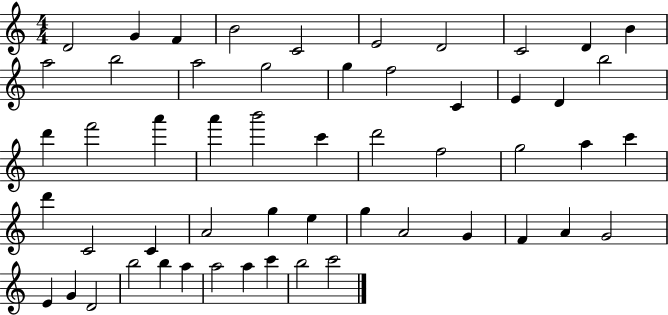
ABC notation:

X:1
T:
M:4/4
L:1/8
K:C
D4 G2 F2 | B4 C4 | E4 D4 | C4 D2 B2 |
a4 b4 | a4 g4 | g2 f4 C2 | E2 D2 b4 |
d'2 f'4 a'2 | a'2 b'4 c'2 | d'4 f4 | g4 a2 c'2 |
d'2 C4 C2 | A4 g2 e2 | g2 A4 G2 | F2 A2 G4 |
E2 G2 D4 | b4 b2 a2 | a4 a2 c'2 | b4 c'4 |]